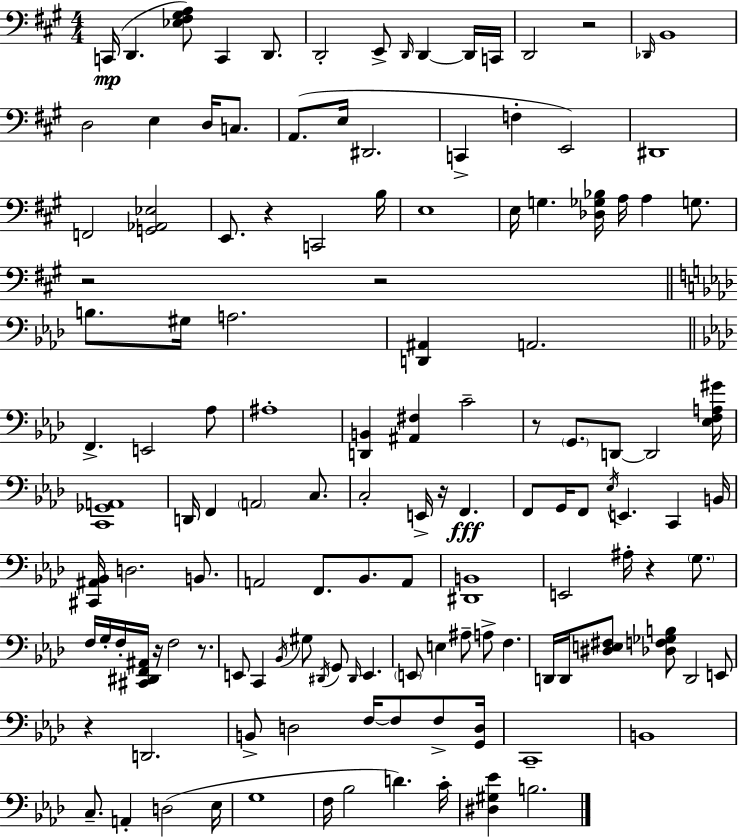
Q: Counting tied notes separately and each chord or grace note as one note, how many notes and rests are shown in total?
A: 133